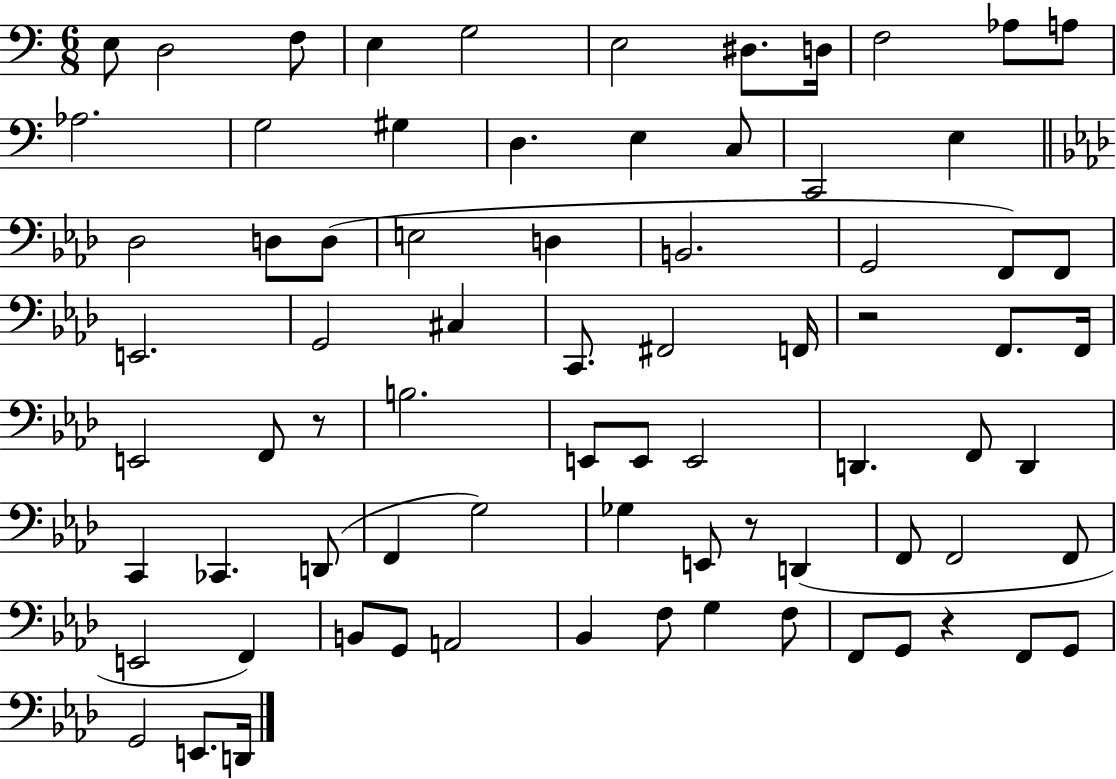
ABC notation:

X:1
T:
M:6/8
L:1/8
K:C clef=bass
E, D,4 F, | E,2 G,4 | E,4 ^D,3/2 =D,/2 | F,4 _A, =A, |
_A,6 | G,4 ^G,2 | D,3 E,2 C, | C,,4 E,2 ||
K:Ab clef=bass
D,4 =D, (=D, | =E,4 =D,2 | =B,,6 | G,,4 F,,) F,, |
=E,,6 | G,,4 ^C,2 | C,,3/2 ^F,,4 =F,,/2 | z4 F,,3/2 F,,/2 |
=E,,4 F,, z | =B,6 | =E,, =E,, =E,,4 | =D,,3 F,, =D,,2 |
C,,2 _C,,3 (=D,, | F,,2 G,4) | _G,2 =E,, z (=D,,2 | F,, F,,4 F,, |
=E,,4 F,,2) | =B,, G,, =A,,4 | B,,2 F, G,2 F, | F,, G,, z2 F,, G,, |
G,,4 =E,,3/2 =D,,/2 |]